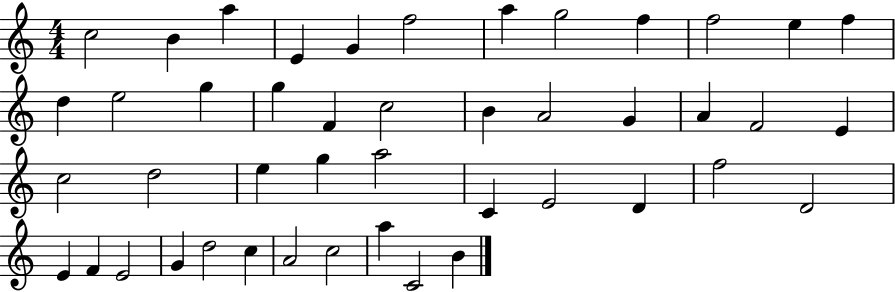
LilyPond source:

{
  \clef treble
  \numericTimeSignature
  \time 4/4
  \key c \major
  c''2 b'4 a''4 | e'4 g'4 f''2 | a''4 g''2 f''4 | f''2 e''4 f''4 | \break d''4 e''2 g''4 | g''4 f'4 c''2 | b'4 a'2 g'4 | a'4 f'2 e'4 | \break c''2 d''2 | e''4 g''4 a''2 | c'4 e'2 d'4 | f''2 d'2 | \break e'4 f'4 e'2 | g'4 d''2 c''4 | a'2 c''2 | a''4 c'2 b'4 | \break \bar "|."
}